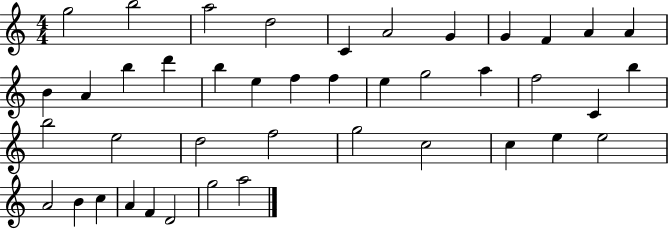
{
  \clef treble
  \numericTimeSignature
  \time 4/4
  \key c \major
  g''2 b''2 | a''2 d''2 | c'4 a'2 g'4 | g'4 f'4 a'4 a'4 | \break b'4 a'4 b''4 d'''4 | b''4 e''4 f''4 f''4 | e''4 g''2 a''4 | f''2 c'4 b''4 | \break b''2 e''2 | d''2 f''2 | g''2 c''2 | c''4 e''4 e''2 | \break a'2 b'4 c''4 | a'4 f'4 d'2 | g''2 a''2 | \bar "|."
}